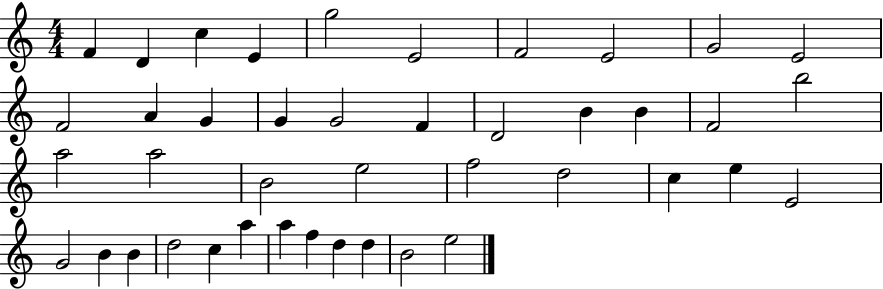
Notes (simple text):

F4/q D4/q C5/q E4/q G5/h E4/h F4/h E4/h G4/h E4/h F4/h A4/q G4/q G4/q G4/h F4/q D4/h B4/q B4/q F4/h B5/h A5/h A5/h B4/h E5/h F5/h D5/h C5/q E5/q E4/h G4/h B4/q B4/q D5/h C5/q A5/q A5/q F5/q D5/q D5/q B4/h E5/h